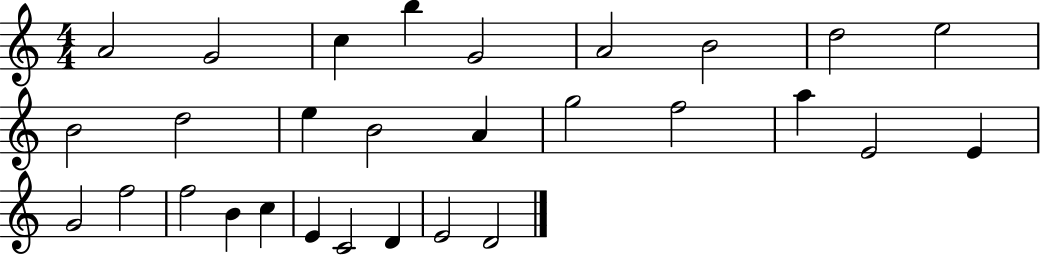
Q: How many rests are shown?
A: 0